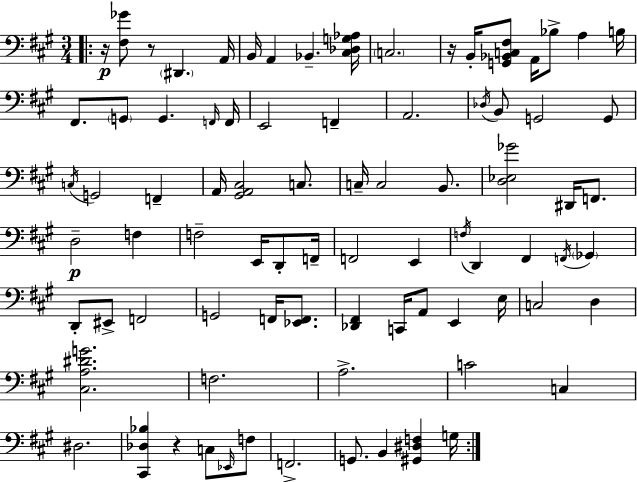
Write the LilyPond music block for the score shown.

{
  \clef bass
  \numericTimeSignature
  \time 3/4
  \key a \major
  \repeat volta 2 { \bar ".|:" r16\p <fis ges'>8 r8 \parenthesize dis,4. a,16 | b,16 a,4 bes,4.-- <cis des g aes>16 | \parenthesize c2. | r16 b,16-. <g, bes, c fis>8 a,16 bes8-> a4 b16 | \break fis,8. \parenthesize g,8 g,4. \grace { f,16 } f,16 | e,2 f,4-- | a,2. | \acciaccatura { des16 } b,8 g,2 g,8 | \break \acciaccatura { c16 } g,2 f,4-- | a,16 <gis, a, cis>2 c8. | c16-- c2 b,8. | <d ees ges'>2 dis,16 f,8. | \break d2--\p f4 | f2-- e,16 d,8-. f,16-- | f,2 e,4 | \acciaccatura { f16 } d,4 fis,4 \acciaccatura { f,16 } \parenthesize ges,4 | \break d,8-. eis,8-> f,2 | g,2 f,16 <ees, f,>8. | <des, fis,>4 c,16 a,8 e,4 e16 | c2 d4 | \break <cis a dis' g'>2. | f2. | a2.-> | c'2 c4 | \break dis2. | <cis, des bes>4 r4 c8 \grace { ees,16 } f8 | f,2.-> | g,8. b,4 <gis, dis f>4 g16 | \break }
}